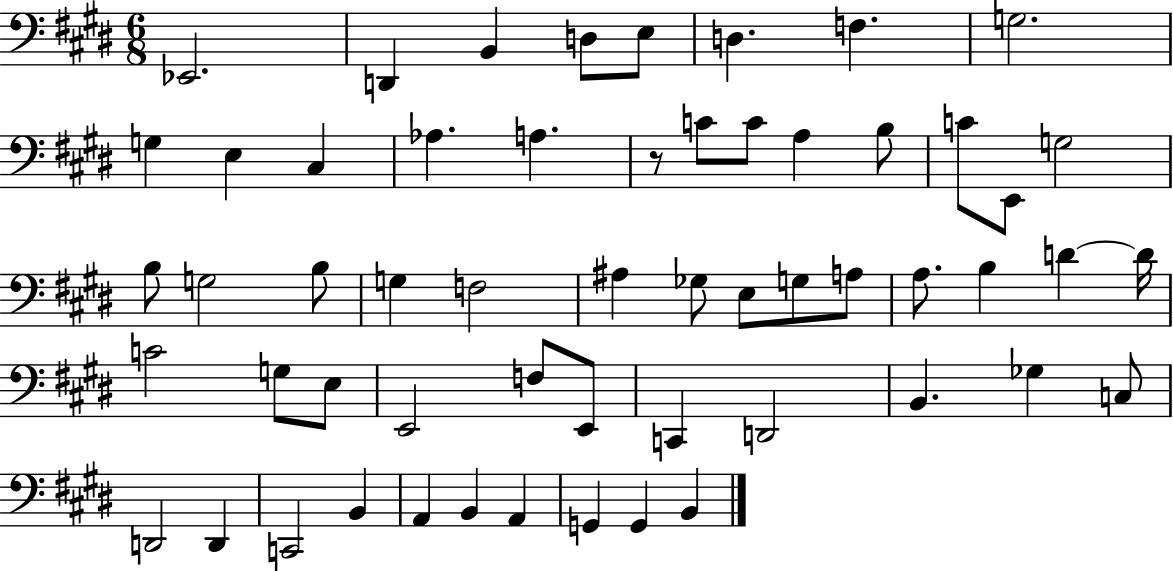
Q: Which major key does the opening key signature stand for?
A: E major